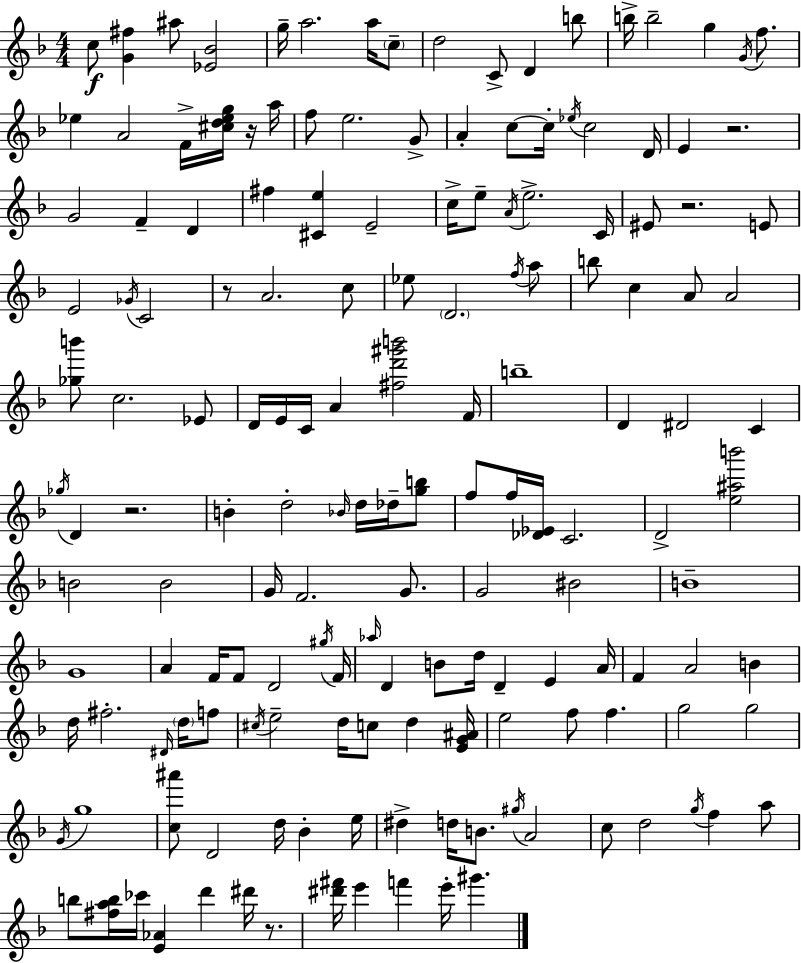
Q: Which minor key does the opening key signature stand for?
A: D minor